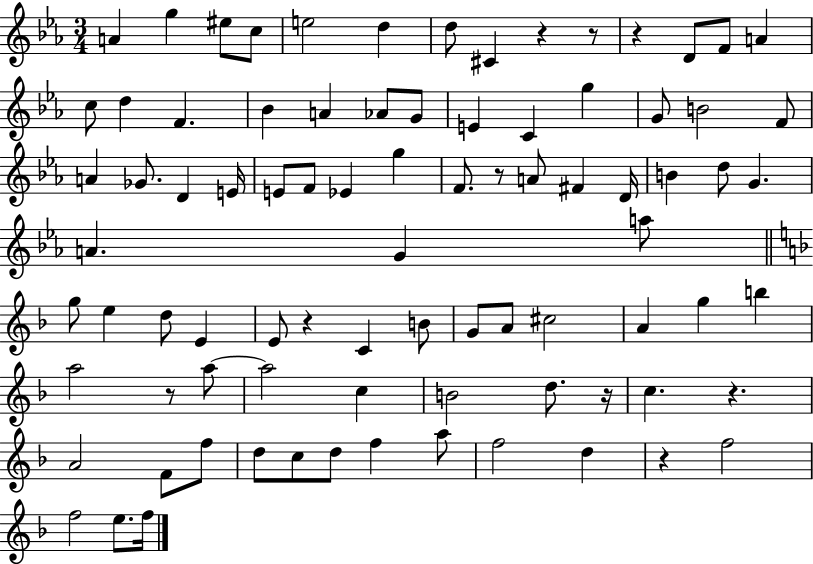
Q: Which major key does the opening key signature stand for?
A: Eb major